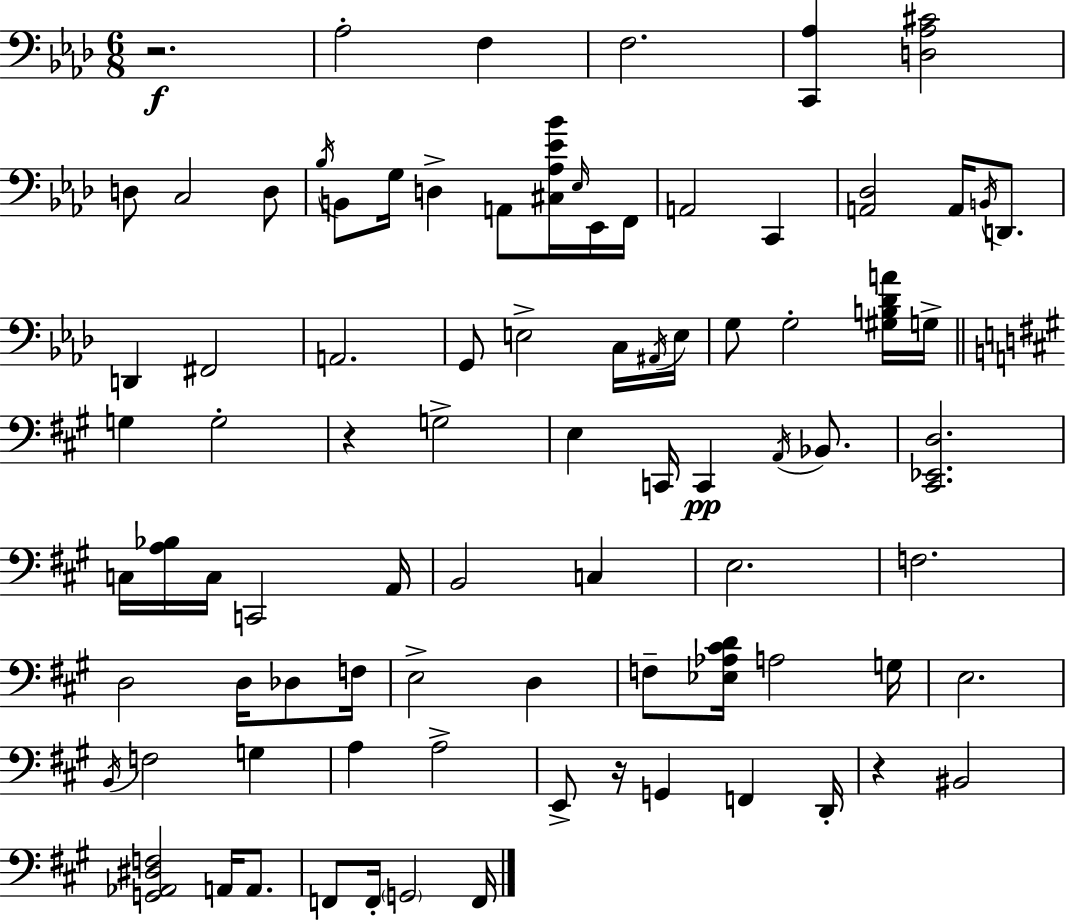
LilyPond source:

{
  \clef bass
  \numericTimeSignature
  \time 6/8
  \key aes \major
  r2.\f | aes2-. f4 | f2. | <c, aes>4 <d aes cis'>2 | \break d8 c2 d8 | \acciaccatura { bes16 } b,8 g16 d4-> a,8 <cis aes ees' bes'>16 \grace { ees16 } ees,16 f,16 | a,2 c,4 | <a, des>2 a,16 \acciaccatura { b,16 } d,8. | \break d,4 fis,2 | a,2. | g,8 e2-> c16 \acciaccatura { ais,16 } e16 | g8 g2-. <gis b des' a'>16 g16-> | \break \bar "||" \break \key a \major g4 g2-. | r4 g2-> | e4 c,16 c,4\pp \acciaccatura { a,16 } bes,8. | <cis, ees, d>2. | \break c16 <a bes>16 c16 c,2 a,16 | b,2 c4 | e2. | f2. | \break d2 d16 des8 f16 | e2-> d4 | f8-- <ees aes cis' d'>16 a2 g16 | e2. | \break \acciaccatura { b,16 } f2 g4 | a4 a2-> | e,8-> r16 g,4 f,4 d,16-. | r4 bis,2 | \break <g, aes, dis f>2 a,16 a,8. | f,8 f,16-. \parenthesize g,2 f,16 | \bar "|."
}